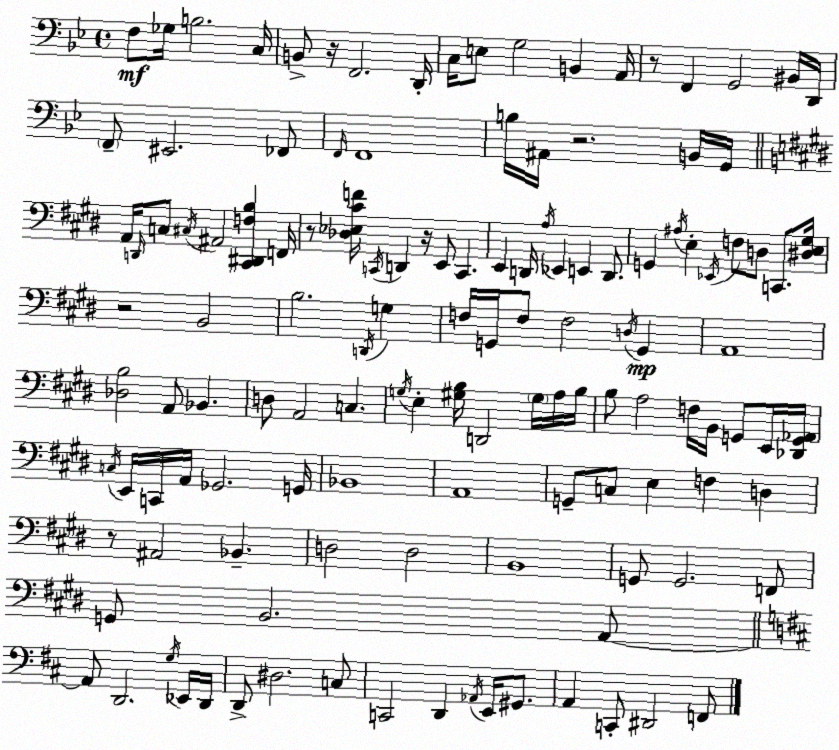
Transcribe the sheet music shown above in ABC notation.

X:1
T:
M:C
L:1/8
K:Bb clef=bass
!mf!F, _G,/2 =B,6 C,/2 | !accent!=B,, z/2 F,,6 .D,,/2 | C,/2 =E, G,4 =B,,2 A,,/2 | z F,,2 G,,4 ^B,,/2 D,,/2 |
!tenuto!F,, ^E,,6 _F,, | {F,,/2} F,,8 | =B,/2 ^A,,/2 z6 =B,,/2 G,,/2 ||
K:E clef=bass
A,,/2 {=D,,/2} =C, {/^C,/2} ^A,,4 [^C,,^D,,=F,B,]2 =F,,/2 | z [_D,_E,C=F]/2 {/=C,,/2} =D,,2 z/2 =E,, =C,,3 | E,,2 =D,,/2 {/A,/2} _E,,2 =E,,2 =D,,3/2 | =G,,2 {/^A,/2} .E,2 {/_E,,/2} =F, =D, =C,,3/2 [^D,=E,^G,]/2 |
z4 B,,4 | B,6 {/=D,,/2} =G,2 | =F,/2 =G,,/2 =F, =F,4 {/=D,/2} !mp!=G,,2 | A,,8 |
[_D,B,]4 A,, _B,,3 | =D, A,,4 =C,3 | {/=G,/2} .E,2 [^G,B,]/2 =D,,4 ^G,/2 A,/2 B,/2 | B, A,4 =F,/2 B,,/2 =G,, E,,/2 [_D,,=G,,_A,,]/2 |
{/=C,/2} E,,/2 =C,,/2 A,,/2 _G,,6 =G,,/2 | _B,,8 | A,,8 | !tenuto!=G,, =C, E,2 =F,2 =D,2 |
z ^A,,4 !tenuto!_B,,3 | =D,4 =D,4 | B,,8 | =G,, =G,,6 =F,, |
=G,, B,,6 A,,- ||
K:Bm clef=bass
A,, D,,6 {/G,/2} _E,,/2 D,,/2 | !accent!D,, ^D,6 =C, | =C,,4 D,,2 {/_A,,/2} E,,/2 ^G,,3/2 | A,,2 .=C,, ^D,,4 =F,, |]